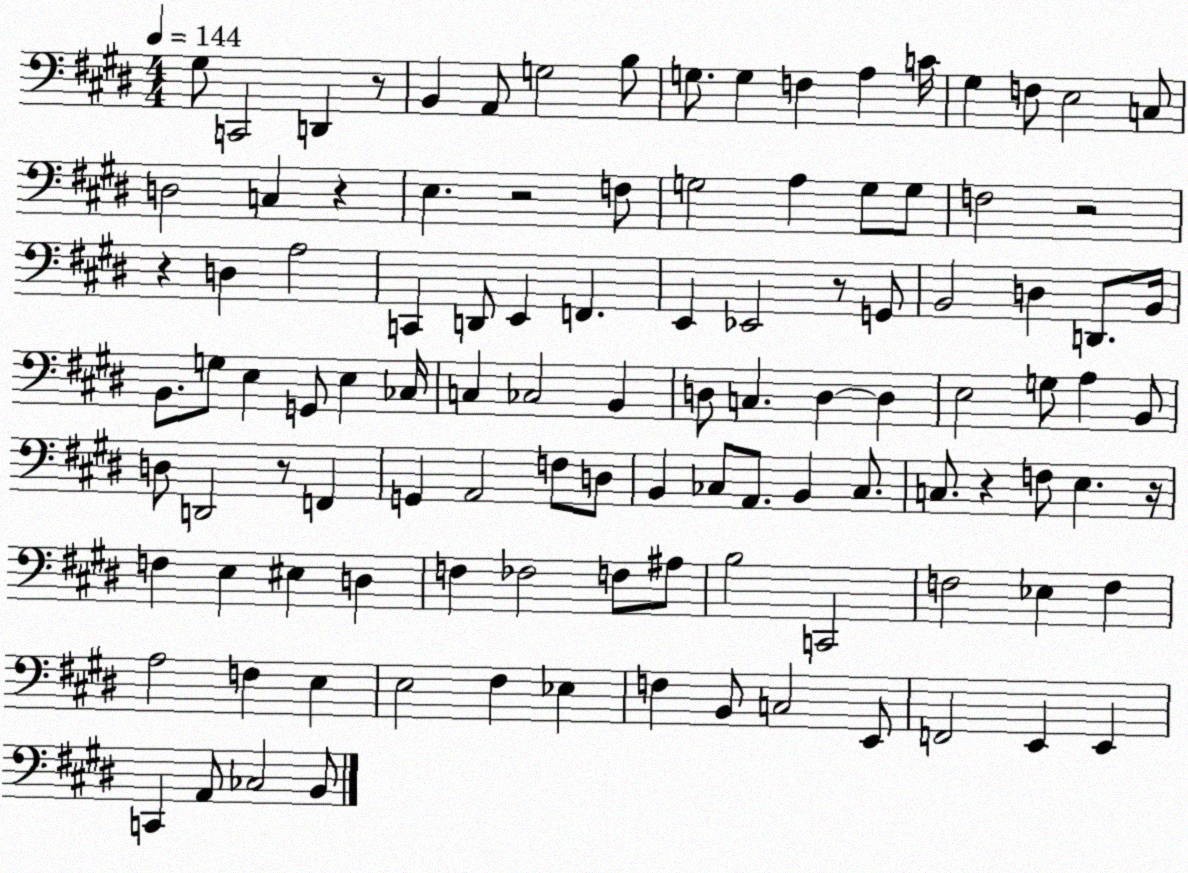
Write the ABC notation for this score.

X:1
T:
M:4/4
L:1/8
Q:1/4=144
K:E clef=bass
G, =C,,4 =D,,2 z | B,,2 A,, =G,4 B, | =G,3/2 =G,2 =F,2 A,2 =C/2 | G,2 =F, E,4 =C, |
=D,4 =C,2 z2 | E,3 z4 =F, | =G,4 A,2 =G, =G, | =F,4 z4 |
z2 =D,2 A,4 | =C,,2 =D,, E,,2 =F,,3 | E,,2 _E,,4 z =G,, | B,,4 =D,2 =D,,3/2 B,,/2 |
B,,3/2 =G, E,2 =G,, E,2 _C,/2 | =C,2 _C,4 B,,2 | =D, =C,3 =D,2- =D,2 | E,4 =G, A,2 B,, |
=D, =D,,4 z =F,,2 | =G,,2 A,,4 =F, =D, | B,,2 _C, A,,3/2 B,,2 _C,3/2 | =C,3/2 z2 =F, E,3 z/2 |
=F,2 E,2 ^E,2 =D,2 | =F,2 _F,4 =F, ^A, | B,4 =C,,4 | =F,4 _E,2 =F,2 |
A,4 =F,2 E,2 | E,4 F,2 _E,2 | =F,2 B,, =C,4 E,, | =F,,4 E,,2 E,,2 |
=C,,2 A,, _C,4 B,, |]